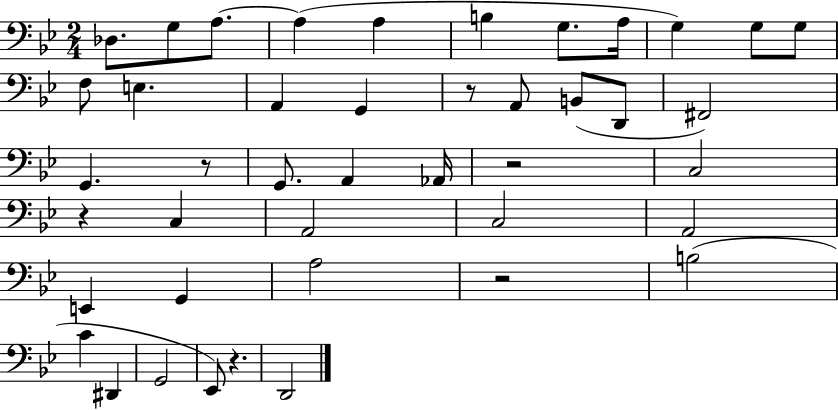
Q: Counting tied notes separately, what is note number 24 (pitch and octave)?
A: C3